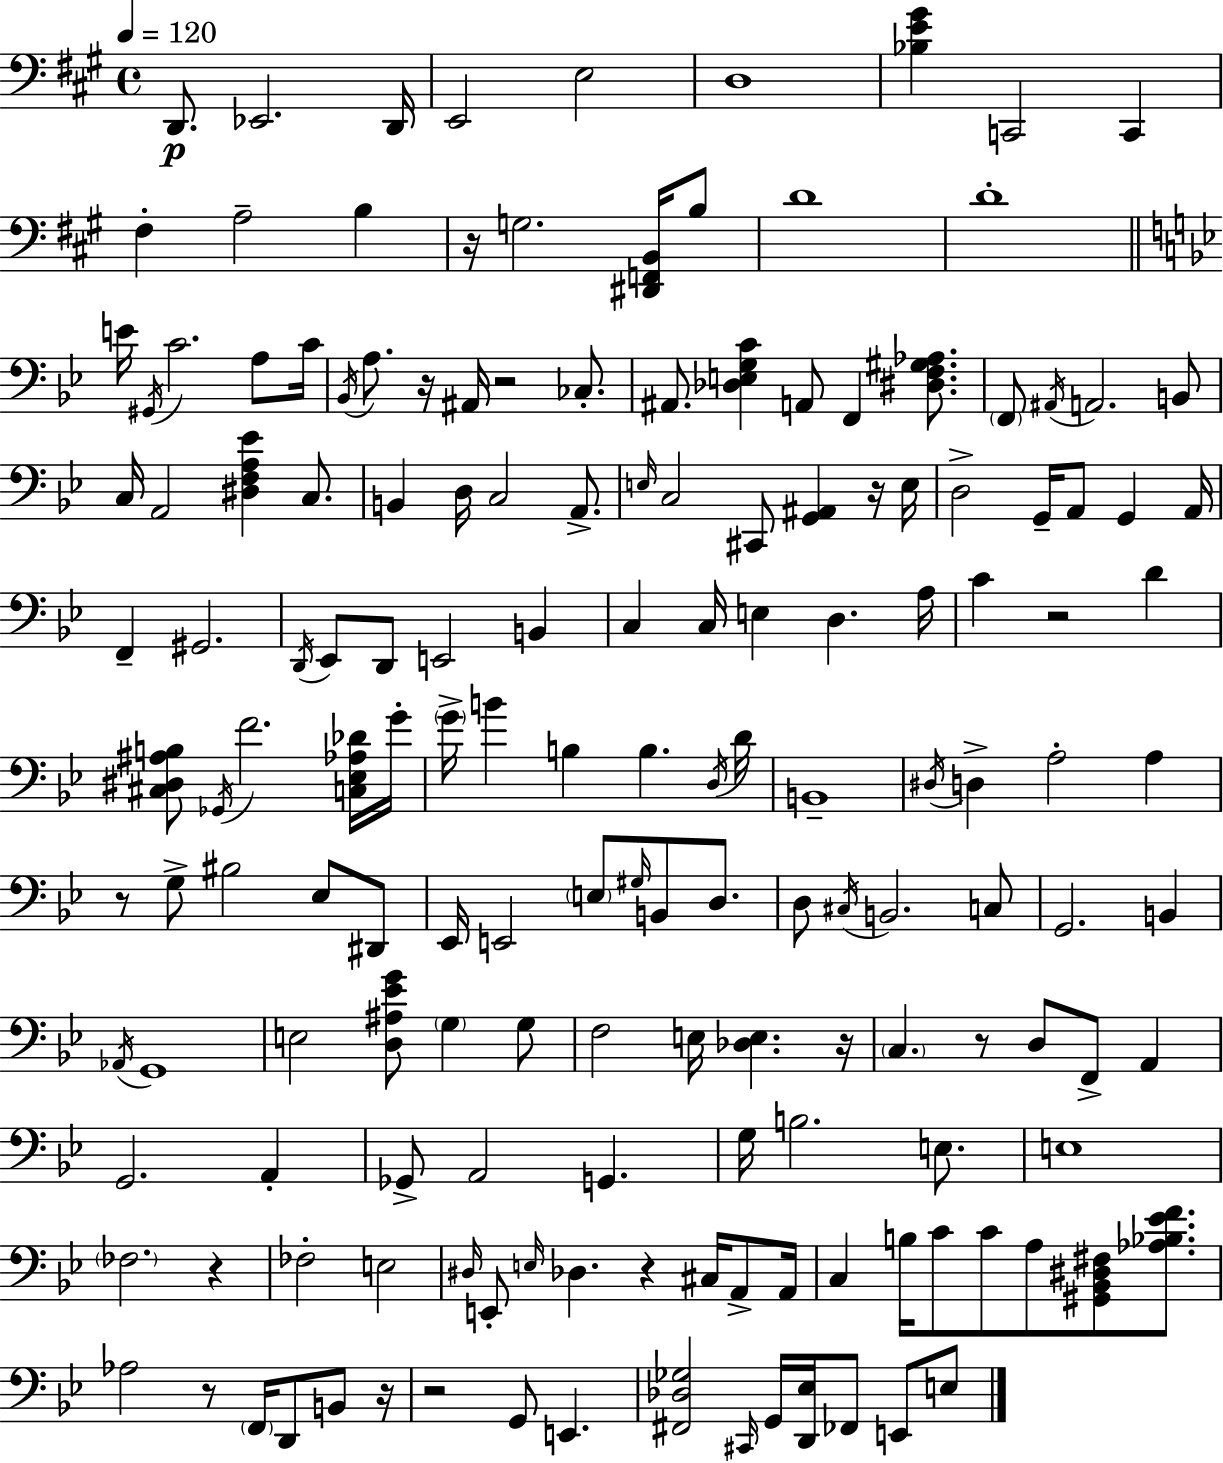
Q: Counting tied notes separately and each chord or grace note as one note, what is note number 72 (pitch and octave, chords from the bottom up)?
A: G4